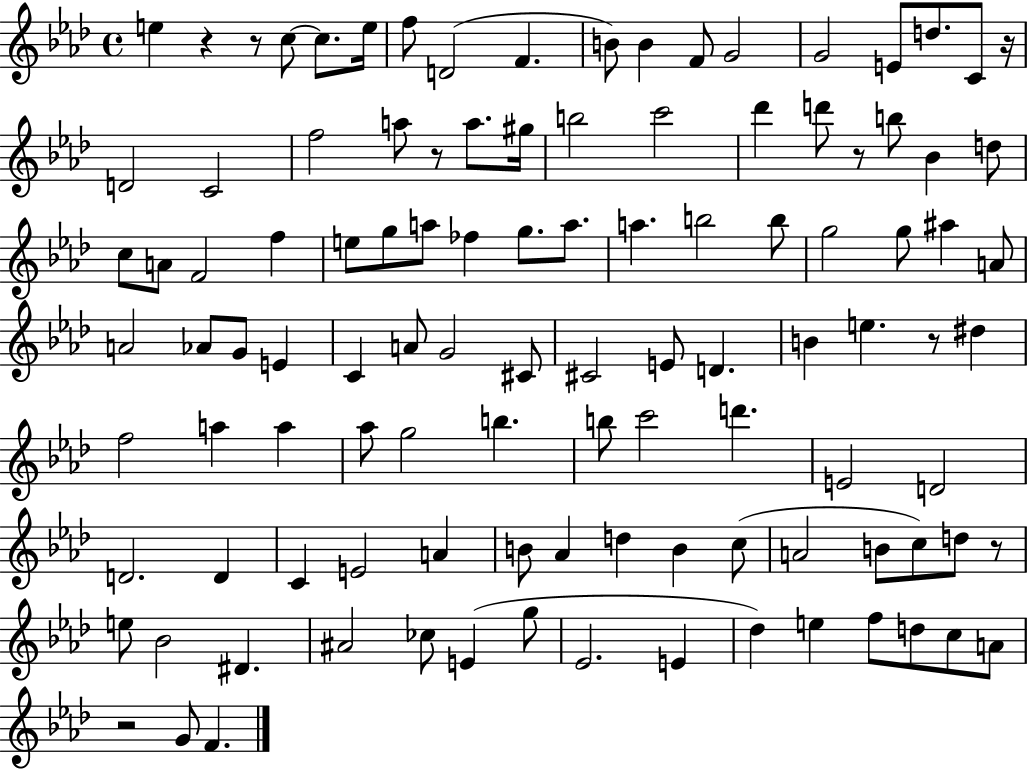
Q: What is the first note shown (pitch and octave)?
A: E5